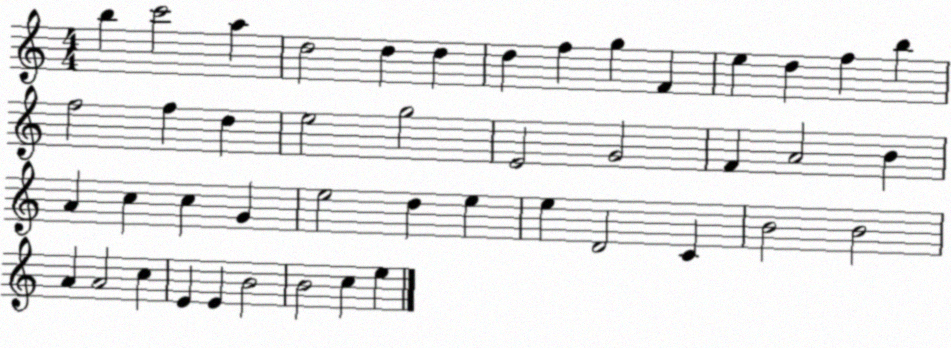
X:1
T:
M:4/4
L:1/8
K:C
b2 c'4 a2 | d4 d2 d2 | d2 f2 g2 F2 | e2 d2 f2 b2 |
f4 f2 d2 | e4 g4 | E4 G4 | F2 A4 B2 |
A2 c2 c2 G2 | e4 d2 e2 | e2 D4 C2 | B4 B4 |
A2 A4 c2 | E2 E2 B4 | B4 c2 e2 |]